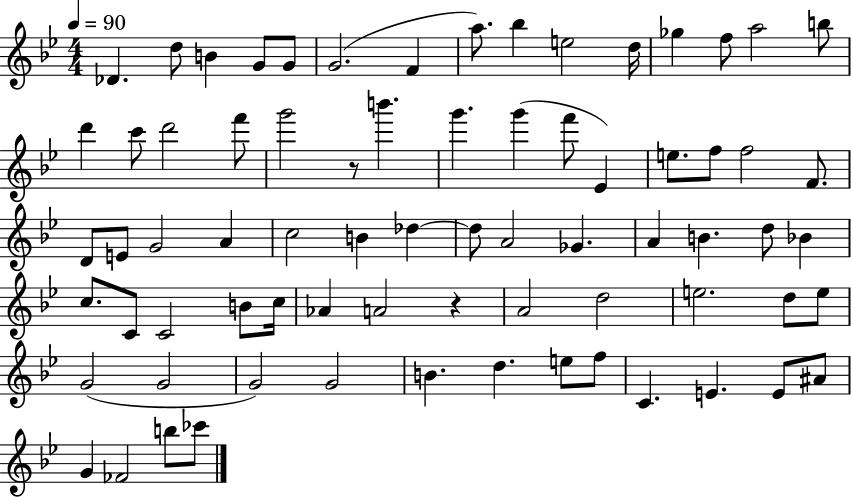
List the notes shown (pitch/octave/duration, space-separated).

Db4/q. D5/e B4/q G4/e G4/e G4/h. F4/q A5/e. Bb5/q E5/h D5/s Gb5/q F5/e A5/h B5/e D6/q C6/e D6/h F6/e G6/h R/e B6/q. G6/q. G6/q F6/e Eb4/q E5/e. F5/e F5/h F4/e. D4/e E4/e G4/h A4/q C5/h B4/q Db5/q Db5/e A4/h Gb4/q. A4/q B4/q. D5/e Bb4/q C5/e. C4/e C4/h B4/e C5/s Ab4/q A4/h R/q A4/h D5/h E5/h. D5/e E5/e G4/h G4/h G4/h G4/h B4/q. D5/q. E5/e F5/e C4/q. E4/q. E4/e A#4/e G4/q Fb4/h B5/e Cb6/e